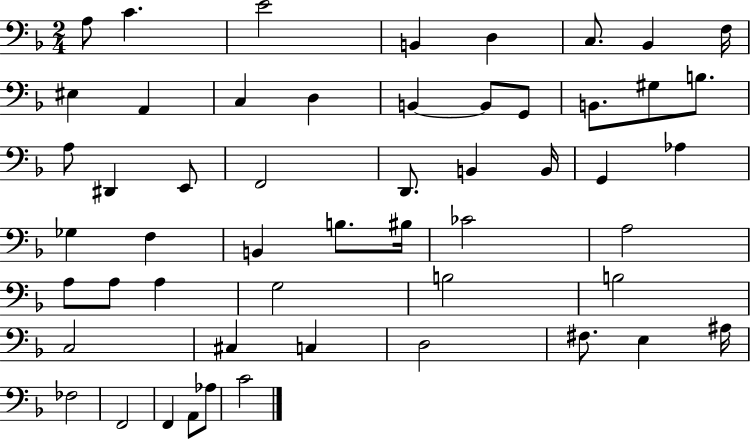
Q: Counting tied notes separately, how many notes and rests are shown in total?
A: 53